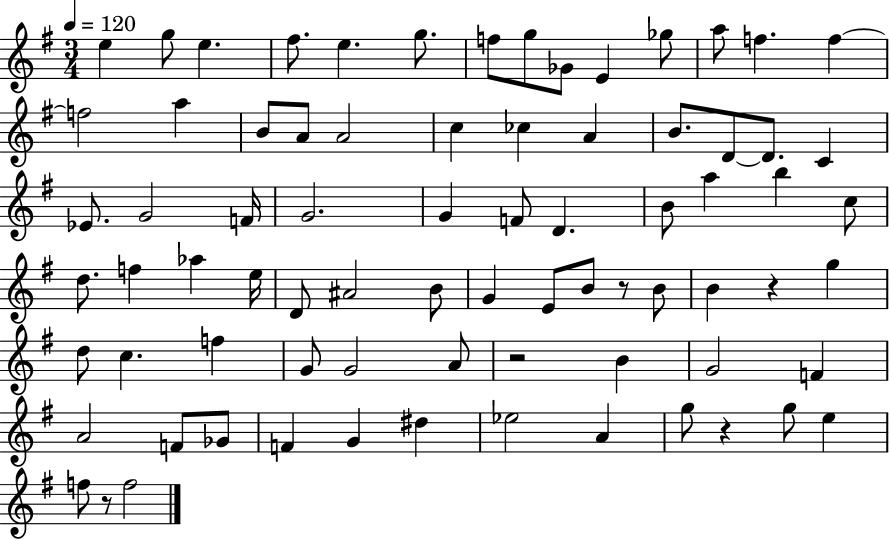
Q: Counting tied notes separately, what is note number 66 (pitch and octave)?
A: Eb5